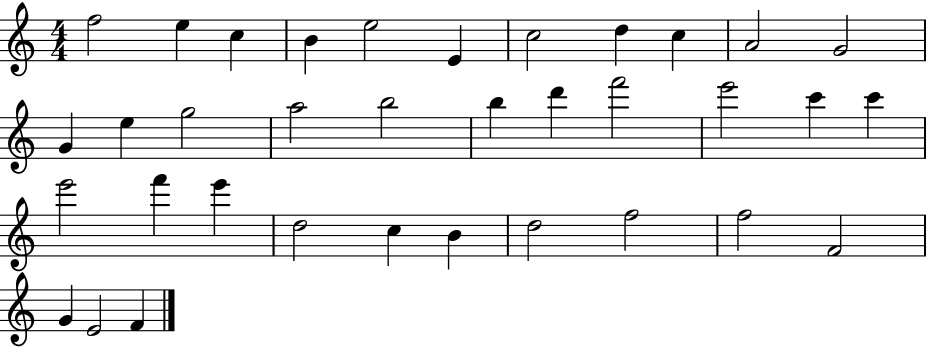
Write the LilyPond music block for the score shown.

{
  \clef treble
  \numericTimeSignature
  \time 4/4
  \key c \major
  f''2 e''4 c''4 | b'4 e''2 e'4 | c''2 d''4 c''4 | a'2 g'2 | \break g'4 e''4 g''2 | a''2 b''2 | b''4 d'''4 f'''2 | e'''2 c'''4 c'''4 | \break e'''2 f'''4 e'''4 | d''2 c''4 b'4 | d''2 f''2 | f''2 f'2 | \break g'4 e'2 f'4 | \bar "|."
}